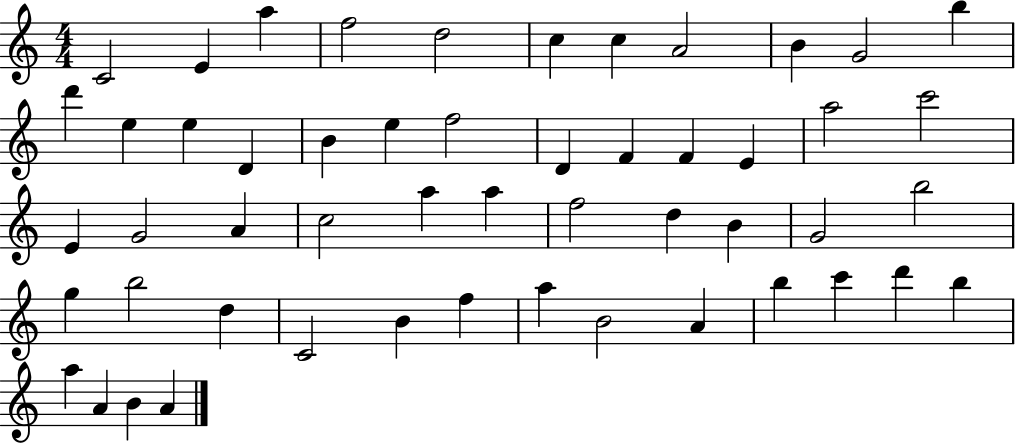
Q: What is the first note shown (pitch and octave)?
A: C4